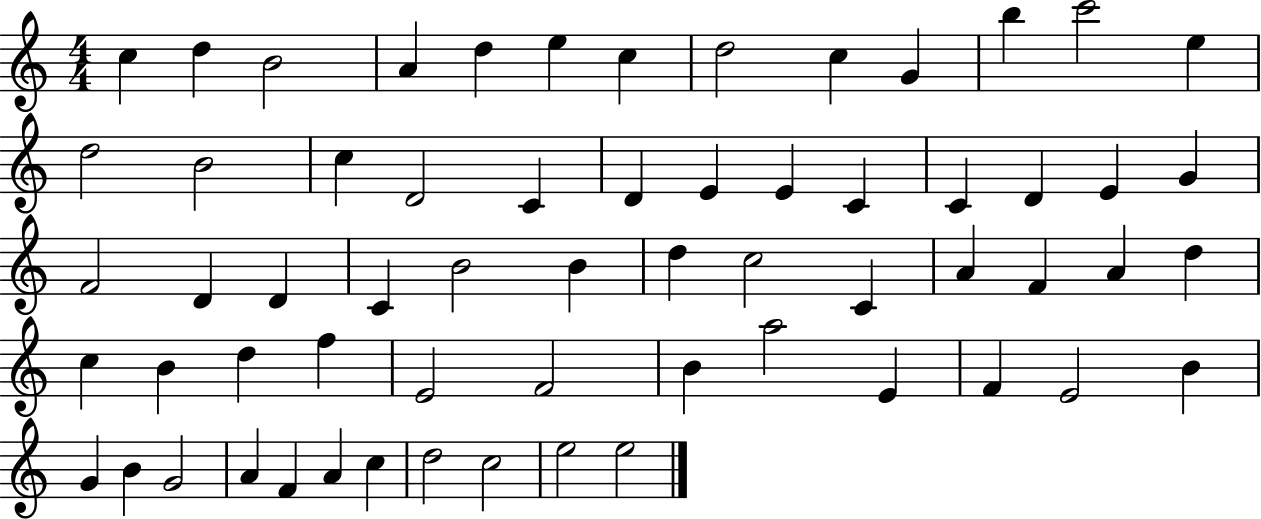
X:1
T:
M:4/4
L:1/8
K:C
c2 d2 B4 | A2 d2 e2 c2 | d4 c2 G2 | b2 c'4 e2 |
d4 B4 | c2 D4 C2 | D2 E2 E2 C2 | C2 D2 E2 G2 |
F4 D2 D2 | C2 B4 B2 | d2 c4 C2 | A2 F2 A2 d2 |
c2 B2 d2 f2 | E4 F4 | B2 a4 E2 | F2 E4 B2 |
G2 B2 G4 | A2 F2 A2 c2 | d4 c4 | e4 e4 |]